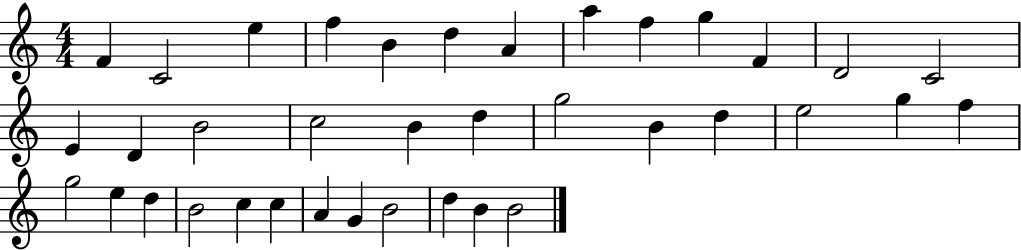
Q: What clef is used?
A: treble